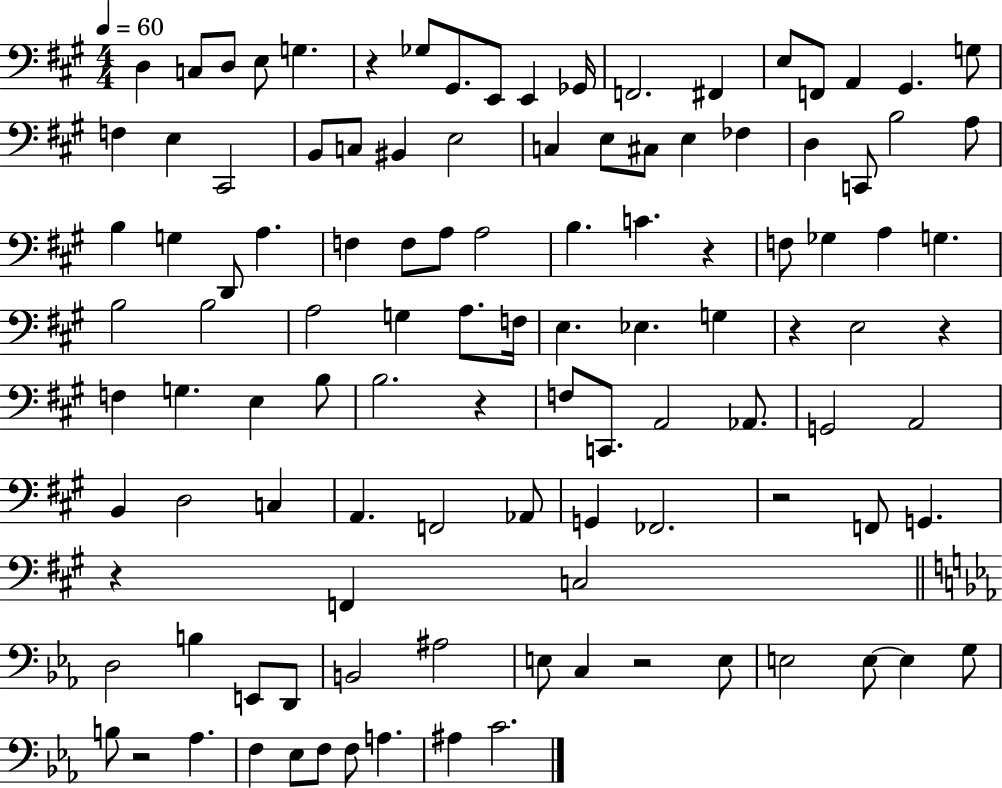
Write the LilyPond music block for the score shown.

{
  \clef bass
  \numericTimeSignature
  \time 4/4
  \key a \major
  \tempo 4 = 60
  d4 c8 d8 e8 g4. | r4 ges8 gis,8. e,8 e,4 ges,16 | f,2. fis,4 | e8 f,8 a,4 gis,4. g8 | \break f4 e4 cis,2 | b,8 c8 bis,4 e2 | c4 e8 cis8 e4 fes4 | d4 c,8 b2 a8 | \break b4 g4 d,8 a4. | f4 f8 a8 a2 | b4. c'4. r4 | f8 ges4 a4 g4. | \break b2 b2 | a2 g4 a8. f16 | e4. ees4. g4 | r4 e2 r4 | \break f4 g4. e4 b8 | b2. r4 | f8 c,8. a,2 aes,8. | g,2 a,2 | \break b,4 d2 c4 | a,4. f,2 aes,8 | g,4 fes,2. | r2 f,8 g,4. | \break r4 f,4 c2 | \bar "||" \break \key ees \major d2 b4 e,8 d,8 | b,2 ais2 | e8 c4 r2 e8 | e2 e8~ e4 g8 | \break b8 r2 aes4. | f4 ees8 f8 f8 a4. | ais4 c'2. | \bar "|."
}